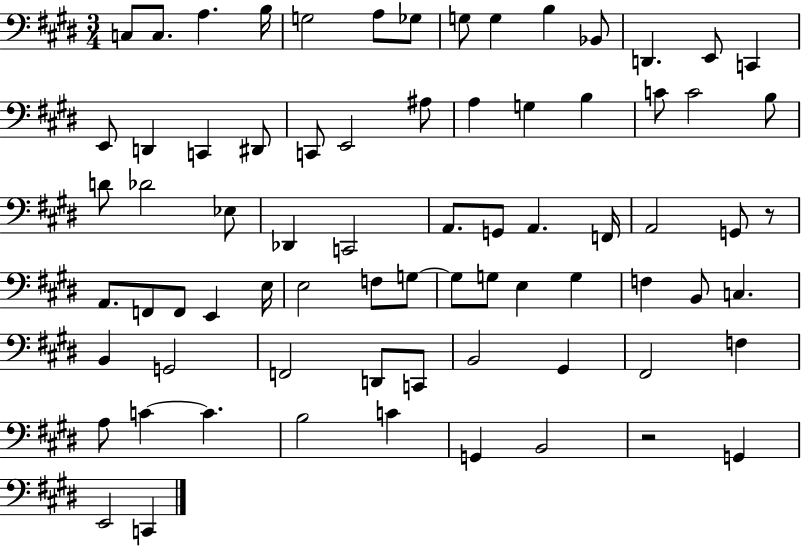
X:1
T:
M:3/4
L:1/8
K:E clef=bass
=C, =C,3/2 A,3 B,/2 | =G,4 A, _G, | =G, =G,2 B,2 _B,, | =D,,3 E,, =C,,2 |
E,, =D,,2 =C,,2 ^D,, | =C,, E,,4 ^A, | A,2 =G,2 B,2 | =C =C4 B, |
=D _D4 _E, | _D,,2 =C,,4 | A,,3/2 =G,, A,,3 =F,,/2 | A,,4 =G,, z |
A,,3/2 =F,, =F,, E,,2 E,/2 | E,4 =F, =G,- | =G, =G, E,2 =G,2 | =F,2 B,, =C,3 |
B,,2 =G,,4 | =F,,4 =D,, =C,, | B,,4 G,,2 | F,,4 =F,2 |
A, =C2- =C3 | B,4 =C2 | =G,,2 B,,4 | z4 =G,,2 |
E,,4 =C,,2 |]